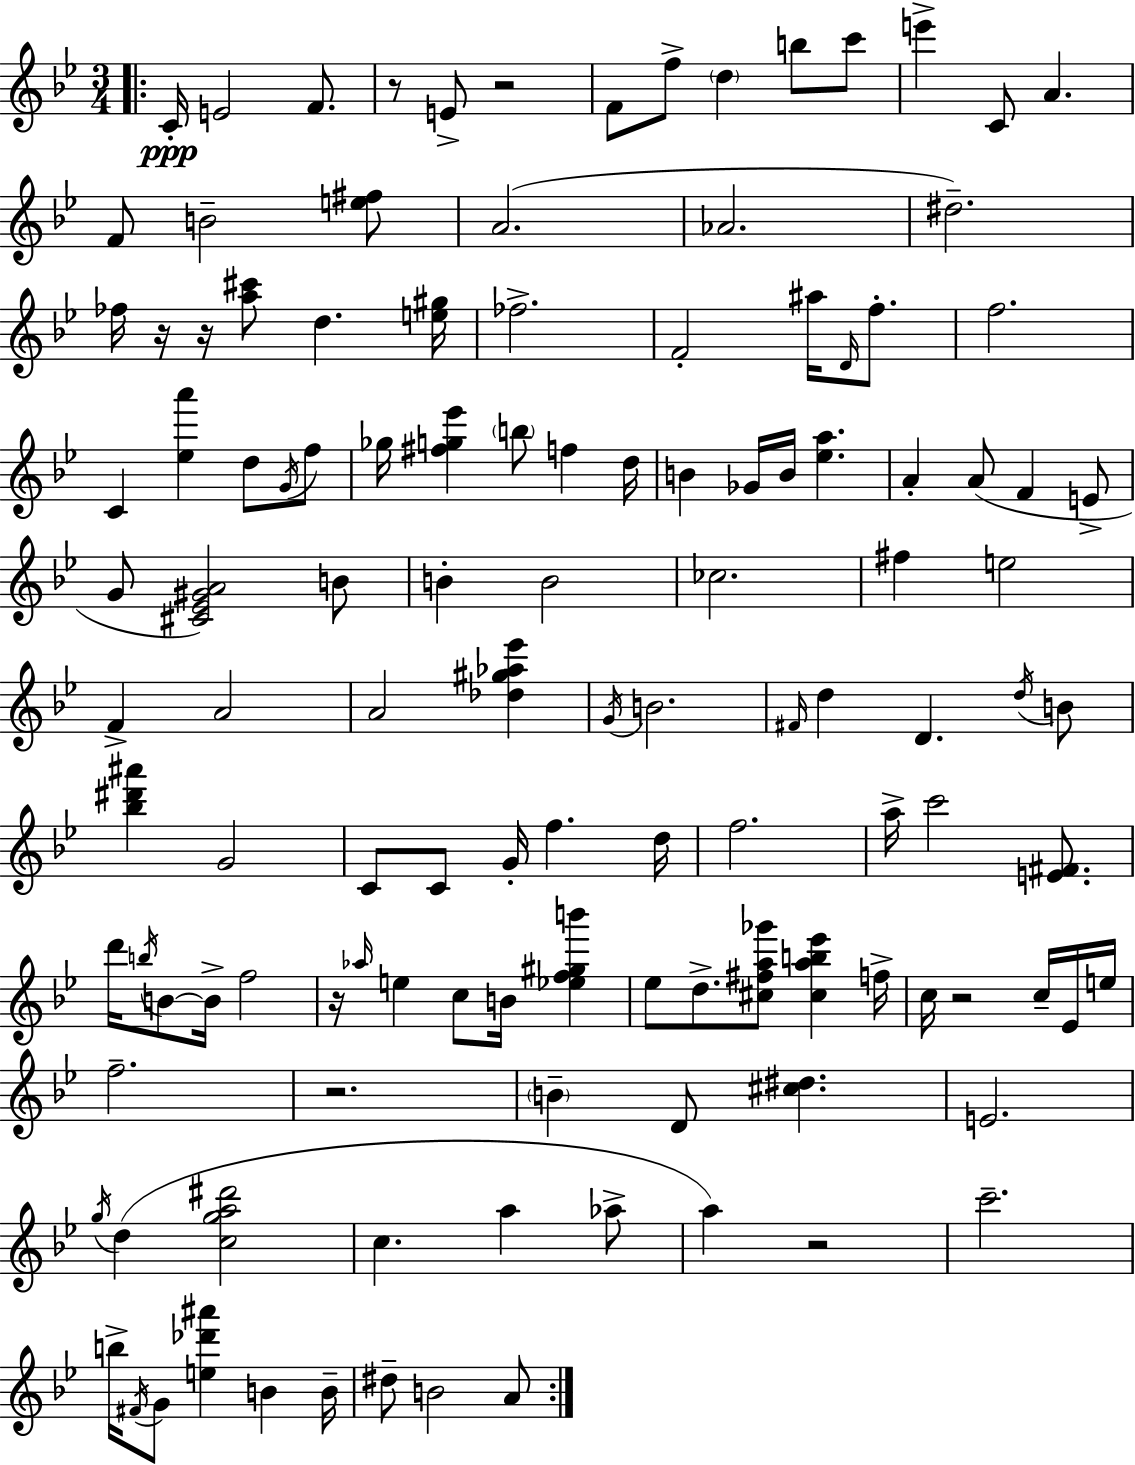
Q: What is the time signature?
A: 3/4